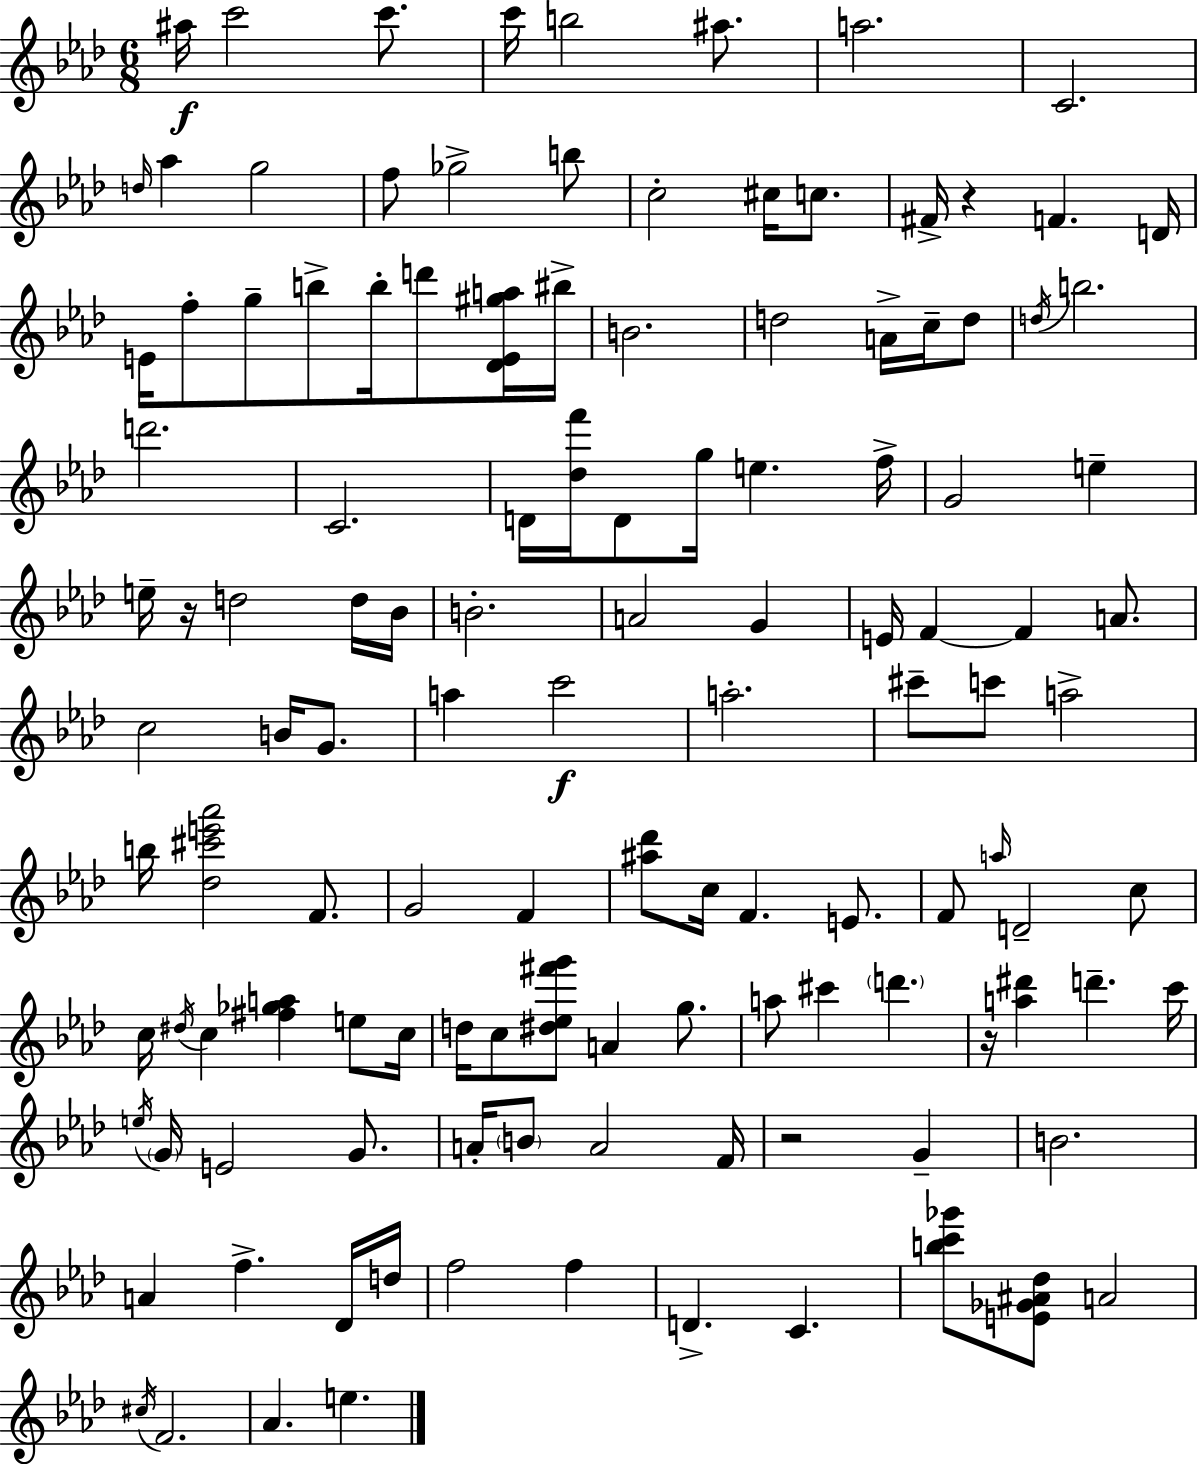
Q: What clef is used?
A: treble